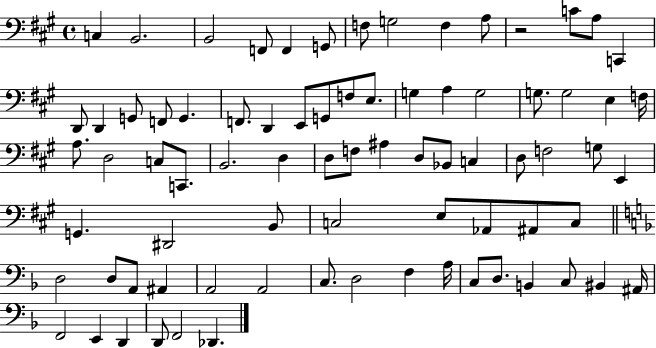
{
  \clef bass
  \time 4/4
  \defaultTimeSignature
  \key a \major
  c4 b,2. | b,2 f,8 f,4 g,8 | f8 g2 f4 a8 | r2 c'8 a8 c,4 | \break d,8 d,4 g,8 f,8 g,4. | f,8. d,4 e,8 g,8 f8 e8. | g4 a4 g2 | g8. g2 e4 f16 | \break a8. d2 c8 c,8. | b,2. d4 | d8 f8 ais4 d8 bes,8 c4 | d8 f2 g8 e,4 | \break g,4. dis,2 b,8 | c2 e8 aes,8 ais,8 c8 | \bar "||" \break \key f \major d2 d8 a,8 ais,4 | a,2 a,2 | c8. d2 f4 a16 | c8 d8. b,4 c8 bis,4 ais,16 | \break f,2 e,4 d,4 | d,8 f,2 des,4. | \bar "|."
}